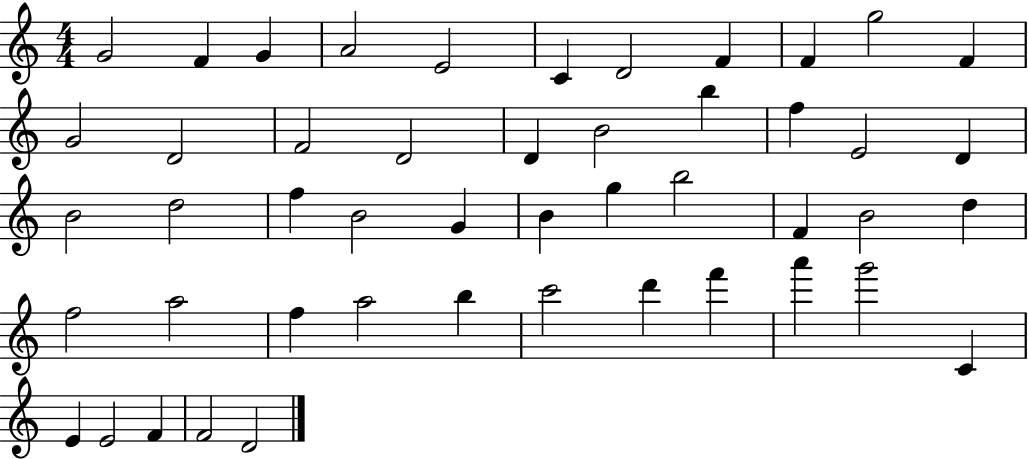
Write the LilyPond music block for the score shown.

{
  \clef treble
  \numericTimeSignature
  \time 4/4
  \key c \major
  g'2 f'4 g'4 | a'2 e'2 | c'4 d'2 f'4 | f'4 g''2 f'4 | \break g'2 d'2 | f'2 d'2 | d'4 b'2 b''4 | f''4 e'2 d'4 | \break b'2 d''2 | f''4 b'2 g'4 | b'4 g''4 b''2 | f'4 b'2 d''4 | \break f''2 a''2 | f''4 a''2 b''4 | c'''2 d'''4 f'''4 | a'''4 g'''2 c'4 | \break e'4 e'2 f'4 | f'2 d'2 | \bar "|."
}